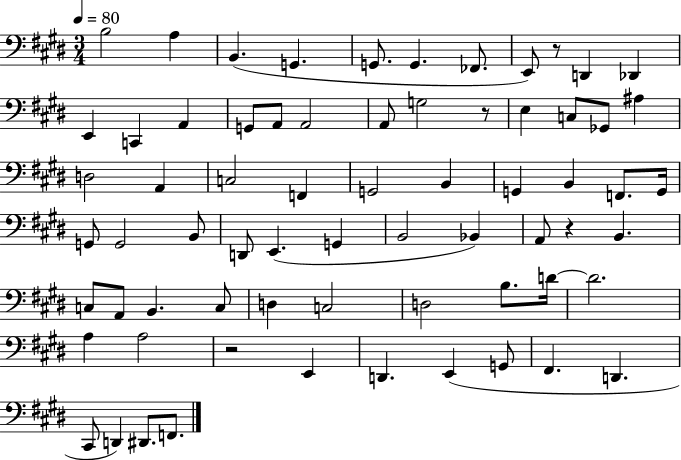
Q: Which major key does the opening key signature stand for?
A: E major